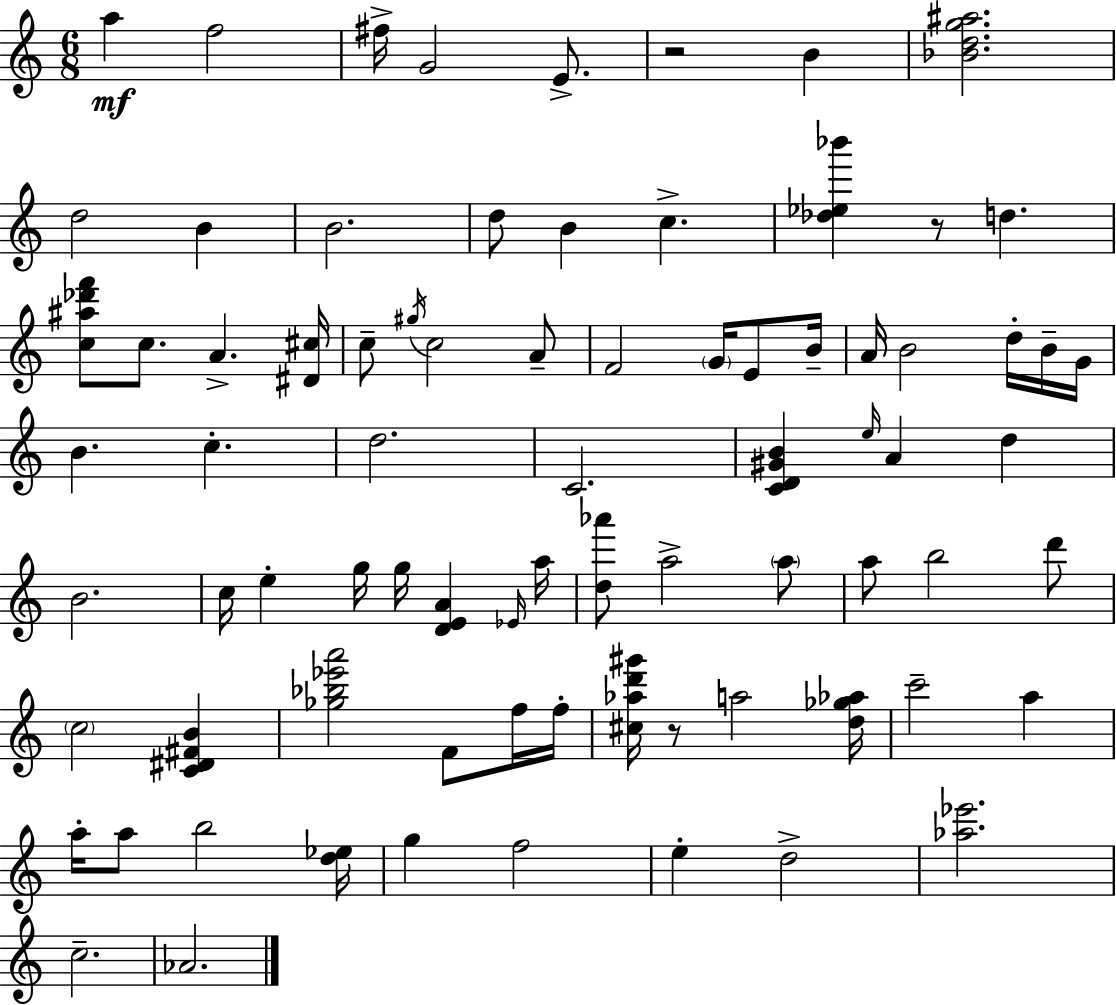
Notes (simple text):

A5/q F5/h F#5/s G4/h E4/e. R/h B4/q [Bb4,D5,G5,A#5]/h. D5/h B4/q B4/h. D5/e B4/q C5/q. [Db5,Eb5,Bb6]/q R/e D5/q. [C5,A#5,Db6,F6]/e C5/e. A4/q. [D#4,C#5]/s C5/e {G#5/s} C5/h A4/e F4/h G4/s E4/e B4/s A4/s B4/h D5/s B4/s G4/s B4/q. C5/q. D5/h. C4/h. [C4,D4,G#4,B4]/q {E5/s} A4/q D5/q B4/h. C5/s E5/q G5/s G5/s [D4,E4,A4]/q {Eb4/s} A5/s [D5,Ab6]/e A5/h A5/e A5/e B5/h D6/e C5/h [C4,D#4,F#4,B4]/q [Gb5,Bb5,Eb6,A6]/h F4/e F5/s F5/s [C#5,Ab5,D6,G#6]/s R/e A5/h [D5,Gb5,Ab5]/s C6/h A5/q A5/s A5/e B5/h [D5,Eb5]/s G5/q F5/h E5/q D5/h [Ab5,Eb6]/h. C5/h. Ab4/h.